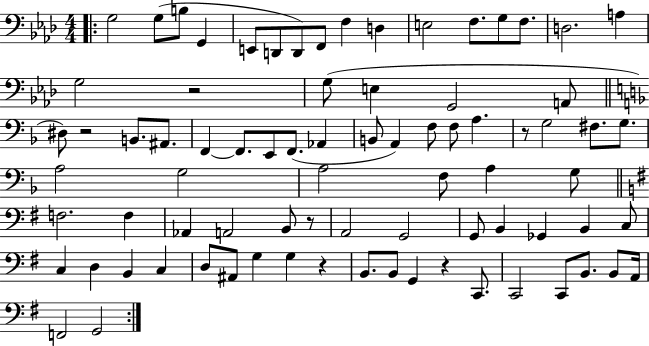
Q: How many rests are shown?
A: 6